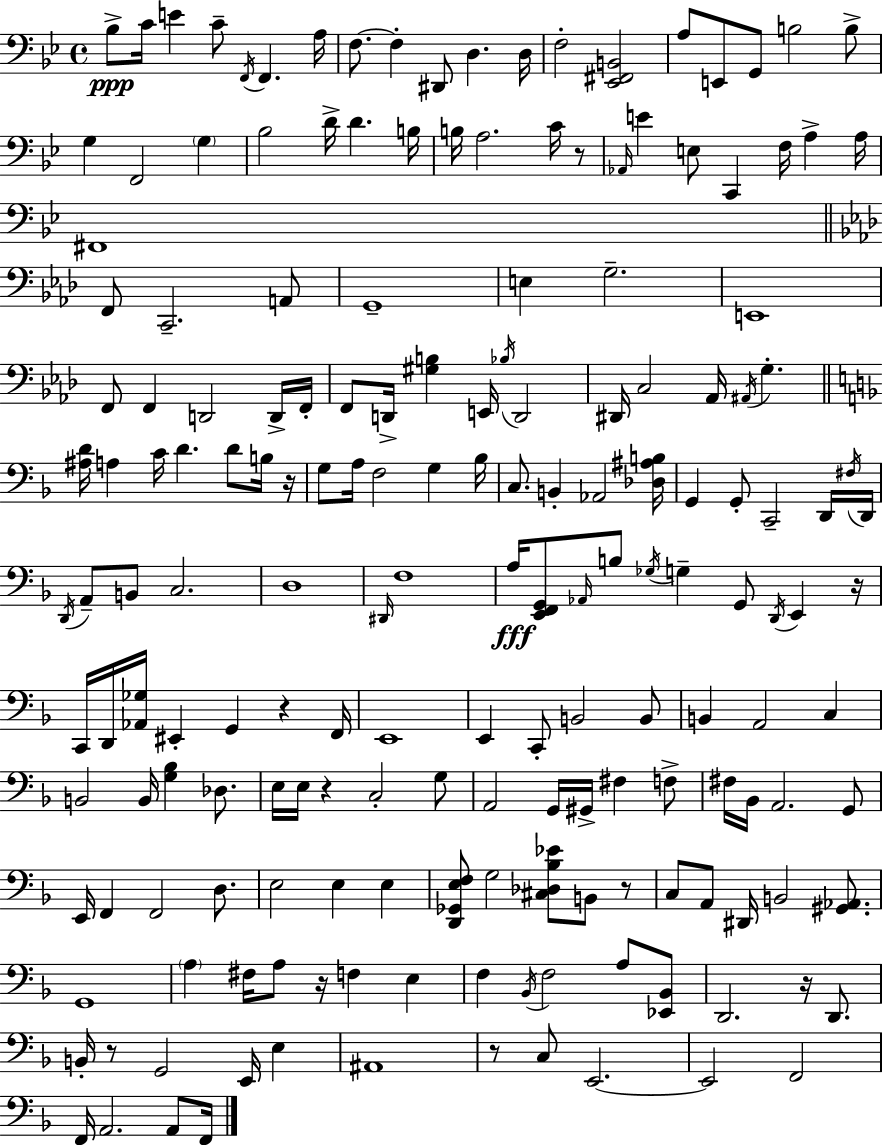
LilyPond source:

{
  \clef bass
  \time 4/4
  \defaultTimeSignature
  \key bes \major
  bes8->\ppp c'16 e'4 c'8-- \acciaccatura { f,16 } f,4. a16 | f8.~ f4-. dis,8 d4. d16 | f2-. <ees, fis, b,>2 | a8 e,8 g,8 b2 b8-> | \break g4 f,2 \parenthesize g4 | bes2 d'16-> d'4. b16 | b16 a2. c'16 r8 | \grace { aes,16 } e'4 e8 c,4 f16 a4-> a16 | \break fis,1 | \bar "||" \break \key aes \major f,8 c,2.-- a,8 | g,1-- | e4 g2.-- | e,1 | \break f,8 f,4 d,2 d,16-> f,16-. | f,8 d,16-> <gis b>4 e,16 \acciaccatura { bes16 } d,2 | dis,16 c2 aes,16 \acciaccatura { ais,16 } g4.-. | \bar "||" \break \key f \major <ais d'>16 a4 c'16 d'4. d'8 b16 r16 | g8 a16 f2 g4 bes16 | c8. b,4-. aes,2 <des ais b>16 | g,4 g,8-. c,2-- d,16 \acciaccatura { fis16 } d,16 | \break \acciaccatura { d,16 } a,8-- b,8 c2. | d1 | \grace { dis,16 } f1 | a16\fff <e, f, g,>8 \grace { aes,16 } b8 \acciaccatura { ges16 } g4-- g,8 \acciaccatura { d,16 } e,4 r16 | \break c,16 d,16 <aes, ges>16 eis,4-. g,4 r4 f,16 | e,1 | e,4 c,8-. b,2 b,8 | b,4 a,2 c4 | \break b,2 b,16 <g bes>4 des8. | e16 e16 r4 c2-. g8 | a,2 g,16 gis,16-> fis4 f8-> | fis16 bes,16 a,2. g,8 | \break e,16 f,4 f,2 d8. | e2 e4 e4 | <d, ges, e f>8 g2 <cis des bes ees'>8 b,8 r8 | c8 a,8 dis,16 b,2 <gis, aes,>8. | \break g,1 | \parenthesize a4 fis16 a8 r16 f4 e4 | f4 \acciaccatura { bes,16 } f2 a8 <ees, bes,>8 | d,2. r16 d,8. | \break b,16-. r8 g,2 e,16 e4 | ais,1 | r8 c8 e,2.~ | e,2 f,2 | \break f,16 a,2. a,8 f,16 | \bar "|."
}